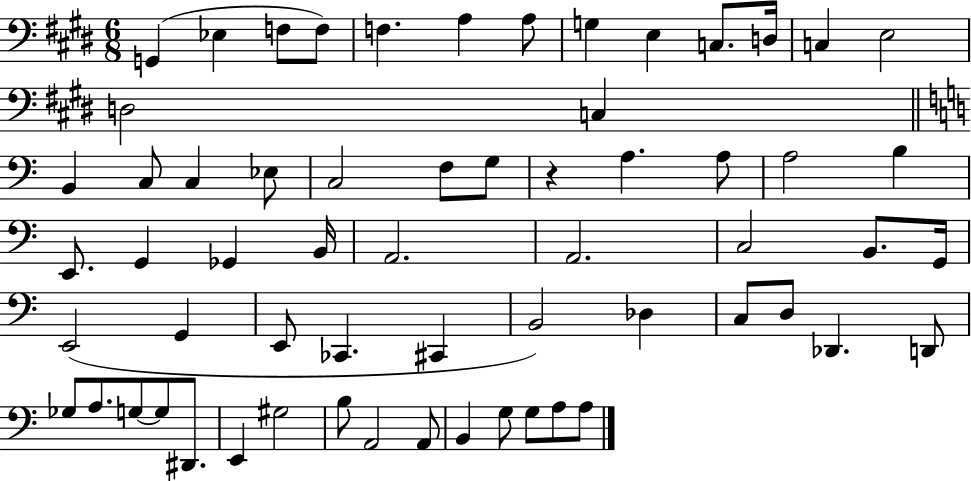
{
  \clef bass
  \numericTimeSignature
  \time 6/8
  \key e \major
  g,4( ees4 f8 f8) | f4. a4 a8 | g4 e4 c8. d16 | c4 e2 | \break d2 c4 | \bar "||" \break \key c \major b,4 c8 c4 ees8 | c2 f8 g8 | r4 a4. a8 | a2 b4 | \break e,8. g,4 ges,4 b,16 | a,2. | a,2. | c2 b,8. g,16 | \break e,2( g,4 | e,8 ces,4. cis,4 | b,2) des4 | c8 d8 des,4. d,8 | \break ges8 a8. g8~ g8 dis,8. | e,4 gis2 | b8 a,2 a,8 | b,4 g8 g8 a8 a8 | \break \bar "|."
}